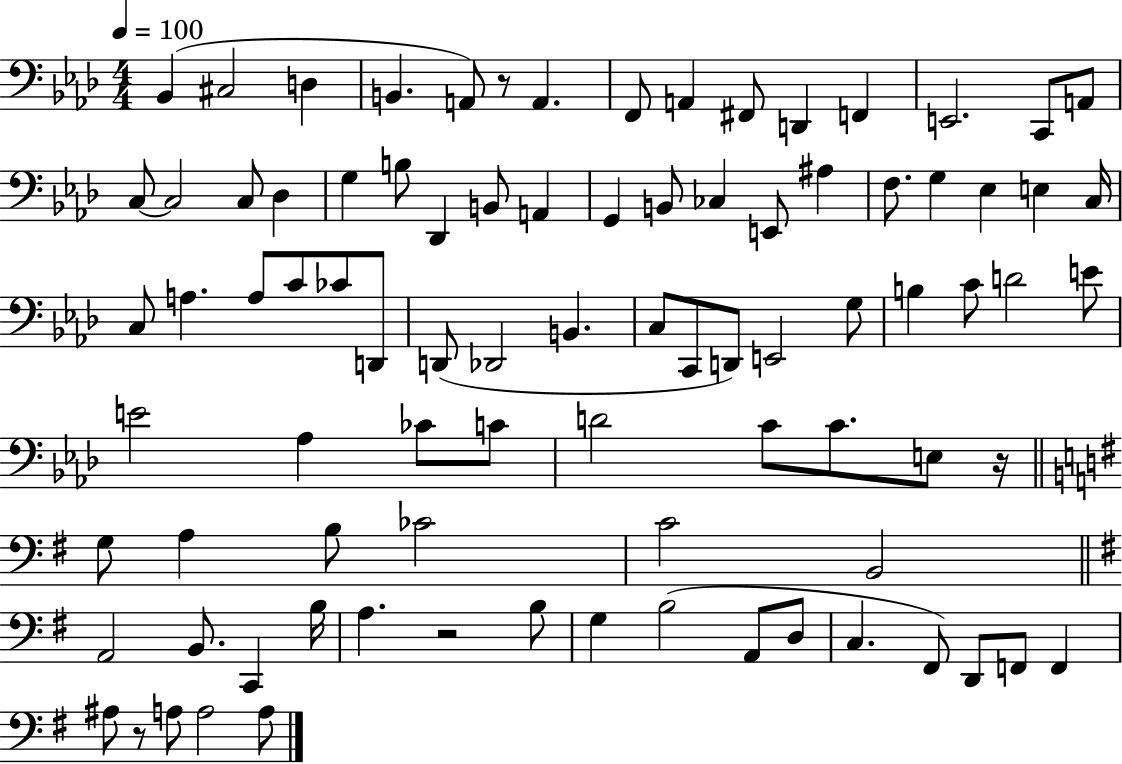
{
  \clef bass
  \numericTimeSignature
  \time 4/4
  \key aes \major
  \tempo 4 = 100
  bes,4( cis2 d4 | b,4. a,8) r8 a,4. | f,8 a,4 fis,8 d,4 f,4 | e,2. c,8 a,8 | \break c8~ c2 c8 des4 | g4 b8 des,4 b,8 a,4 | g,4 b,8 ces4 e,8 ais4 | f8. g4 ees4 e4 c16 | \break c8 a4. a8 c'8 ces'8 d,8 | d,8( des,2 b,4. | c8 c,8 d,8) e,2 g8 | b4 c'8 d'2 e'8 | \break e'2 aes4 ces'8 c'8 | d'2 c'8 c'8. e8 r16 | \bar "||" \break \key g \major g8 a4 b8 ces'2 | c'2 b,2 | \bar "||" \break \key g \major a,2 b,8. c,4 b16 | a4. r2 b8 | g4 b2( a,8 d8 | c4. fis,8) d,8 f,8 f,4 | \break ais8 r8 a8 a2 a8 | \bar "|."
}